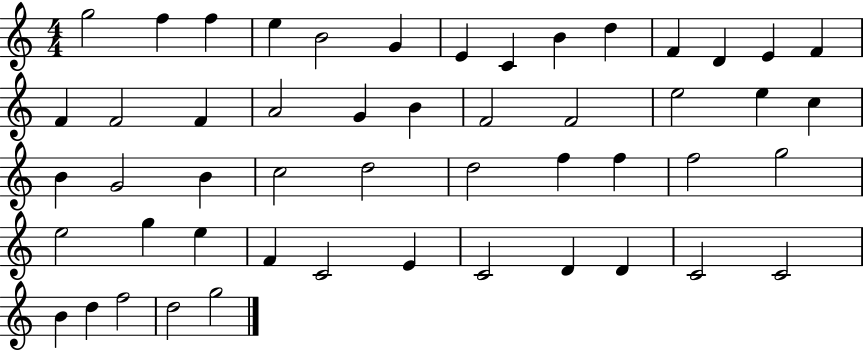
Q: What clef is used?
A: treble